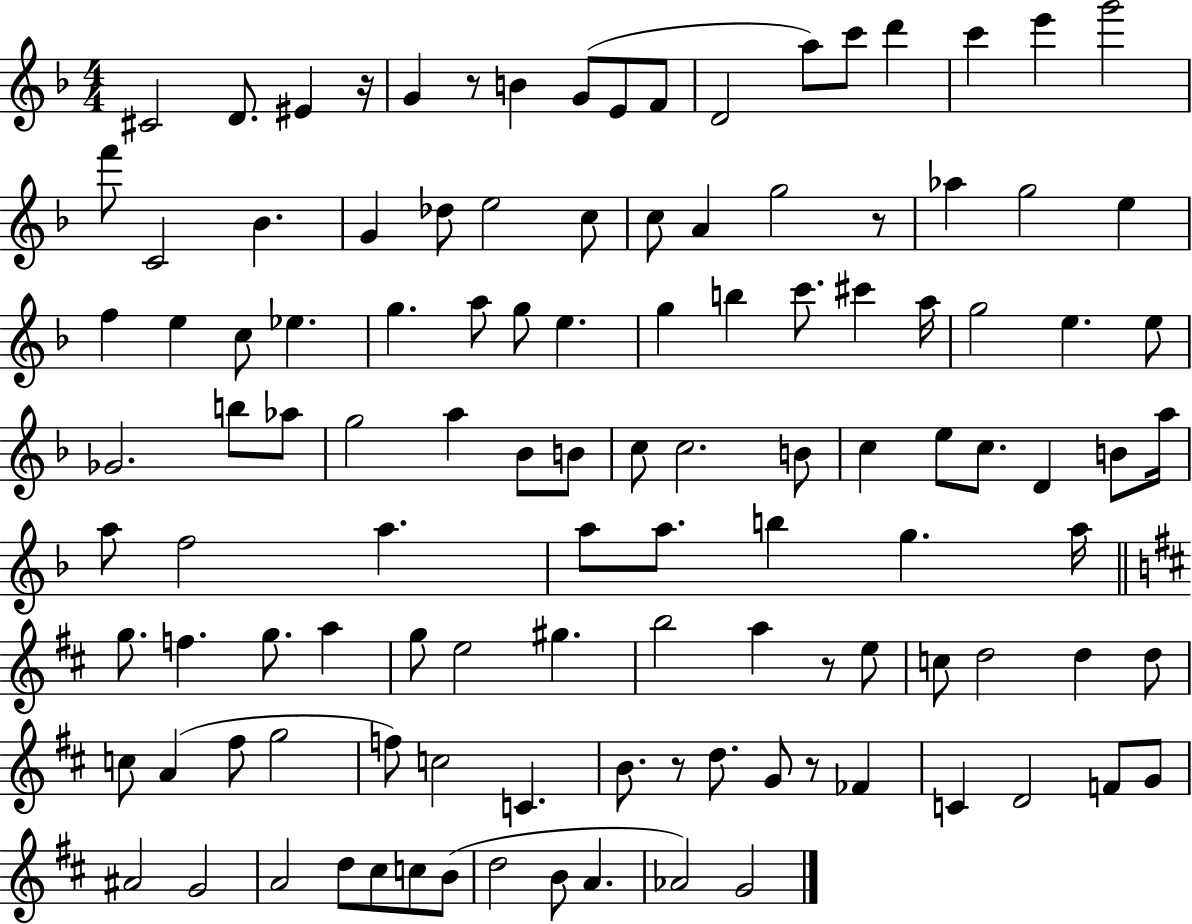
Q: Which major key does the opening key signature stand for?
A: F major